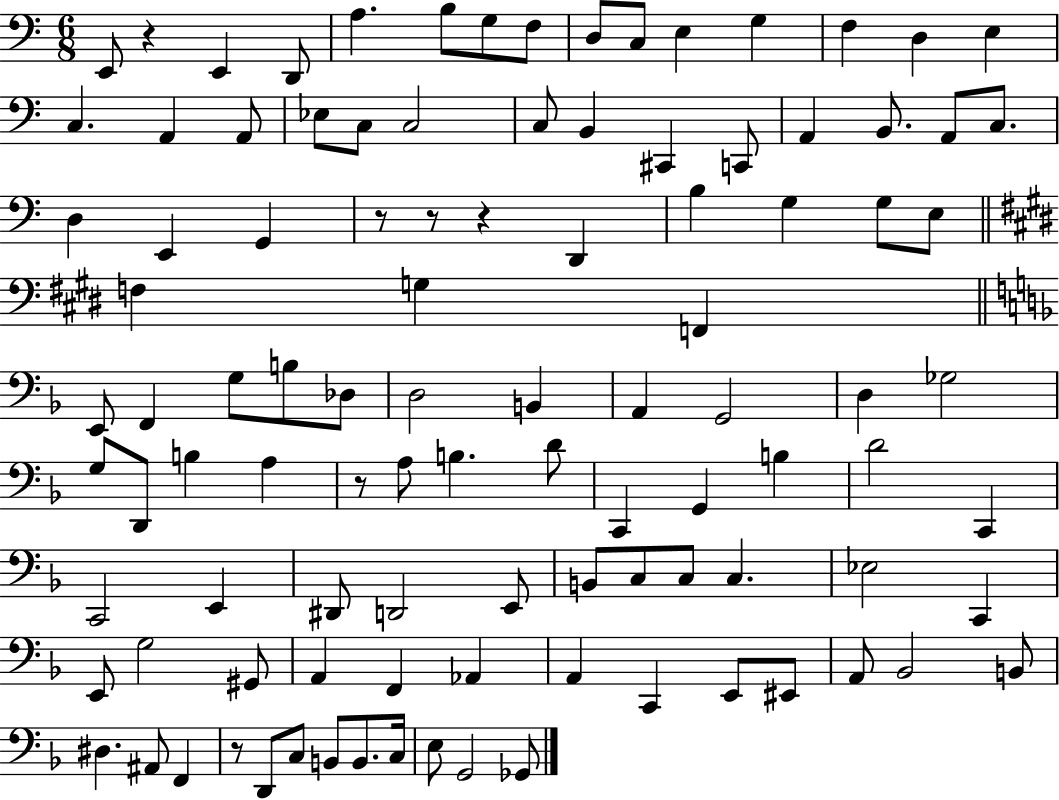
X:1
T:
M:6/8
L:1/8
K:C clef=bass
E,, z2 E,,2 D,, | A,3 B, G, F, | D, C, E,2 G,2 | F,2 D,2 E,2 |
C,3 A,,2 A,, | _E, C, C,4 | C, B,,2 ^C,,2 =C,, | A,,2 B,,3/2 A,, C,3/2 |
D,2 E,,2 G,,2 | z z z2 D,,2 | B,2 G,2 G, E, ||
K:E clef=bass
=F,2 =G,2 =F,,2 ||
K:F clef=bass
E,, F,,2 G, =B, _D, | D,4 =B,,2 | A,,2 G,,4 | D,2 _G,4 |
G, D,, =B,2 A,2 | z A, =B,3 D | C,,2 G,,2 =B,2 | D4 C,,2 |
C,,4 E,,2 | ^D,, =D,,4 E,, | =B,, C, C, C,3 | _E,4 C,,2 |
E,, G,4 ^G,, | A,,2 F,,2 _A,,2 | A,,2 C,,2 E,, ^E,, | A,, B,,4 =B,, |
^D,3 ^A,, F,,2 | z D,, C, =B,, =B,,3/2 C,/2 | E, G,,4 _G,, |]